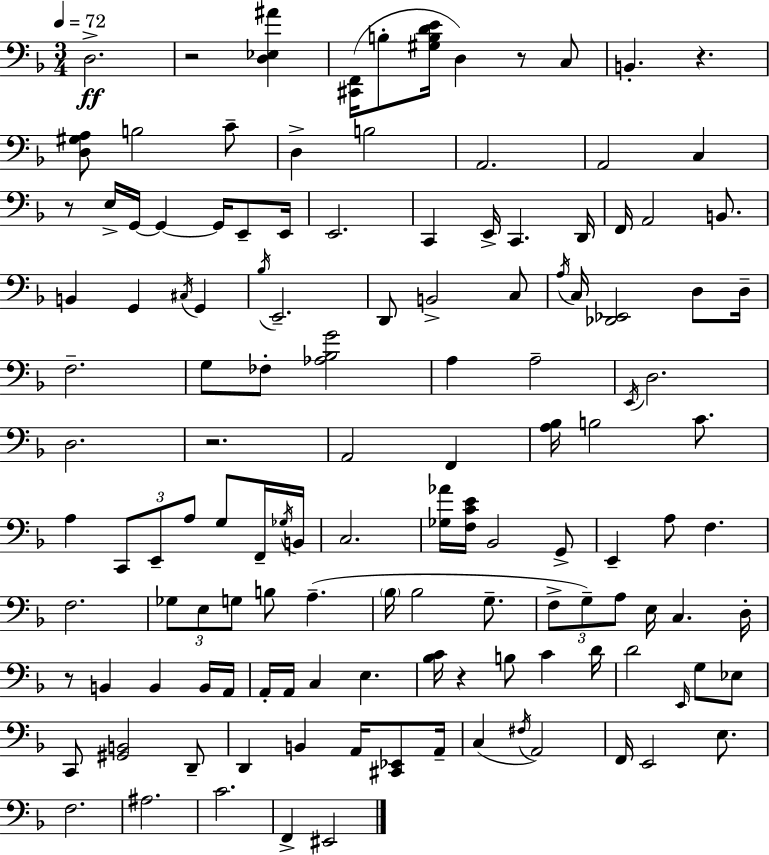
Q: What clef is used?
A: bass